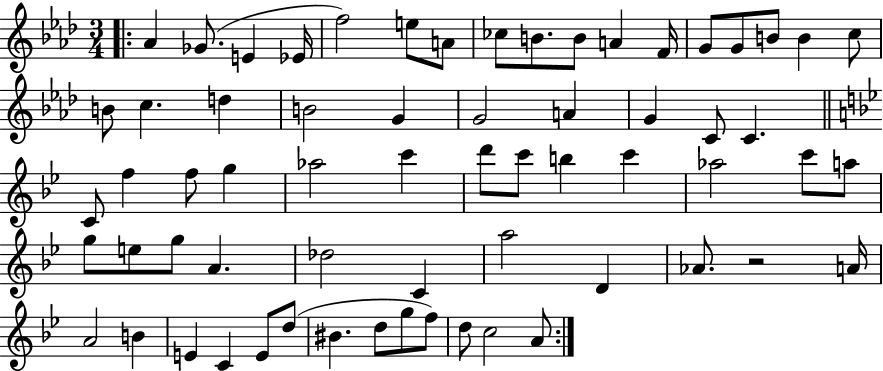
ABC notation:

X:1
T:
M:3/4
L:1/8
K:Ab
|: A2 (_G3/2 =E2 _E/2 | f4) =e =A | _c =B3/2 =B =A2 F/2 | G G =B =B2 c |
=B c3 =d2 | =B4 G2 | G4 =A2 | G2 C C3 ||
K:Bb
C f2 f g2 | _a4 c'2 | d' c' =b2 c'2 | _a4 c' =a |
g =e g A3 | _d4 C2 | a4 D2 | _A3/2 z4 =A/2 |
A4 =B2 | =E2 C2 =E (d | ^B3 d g f) | d c4 A :|